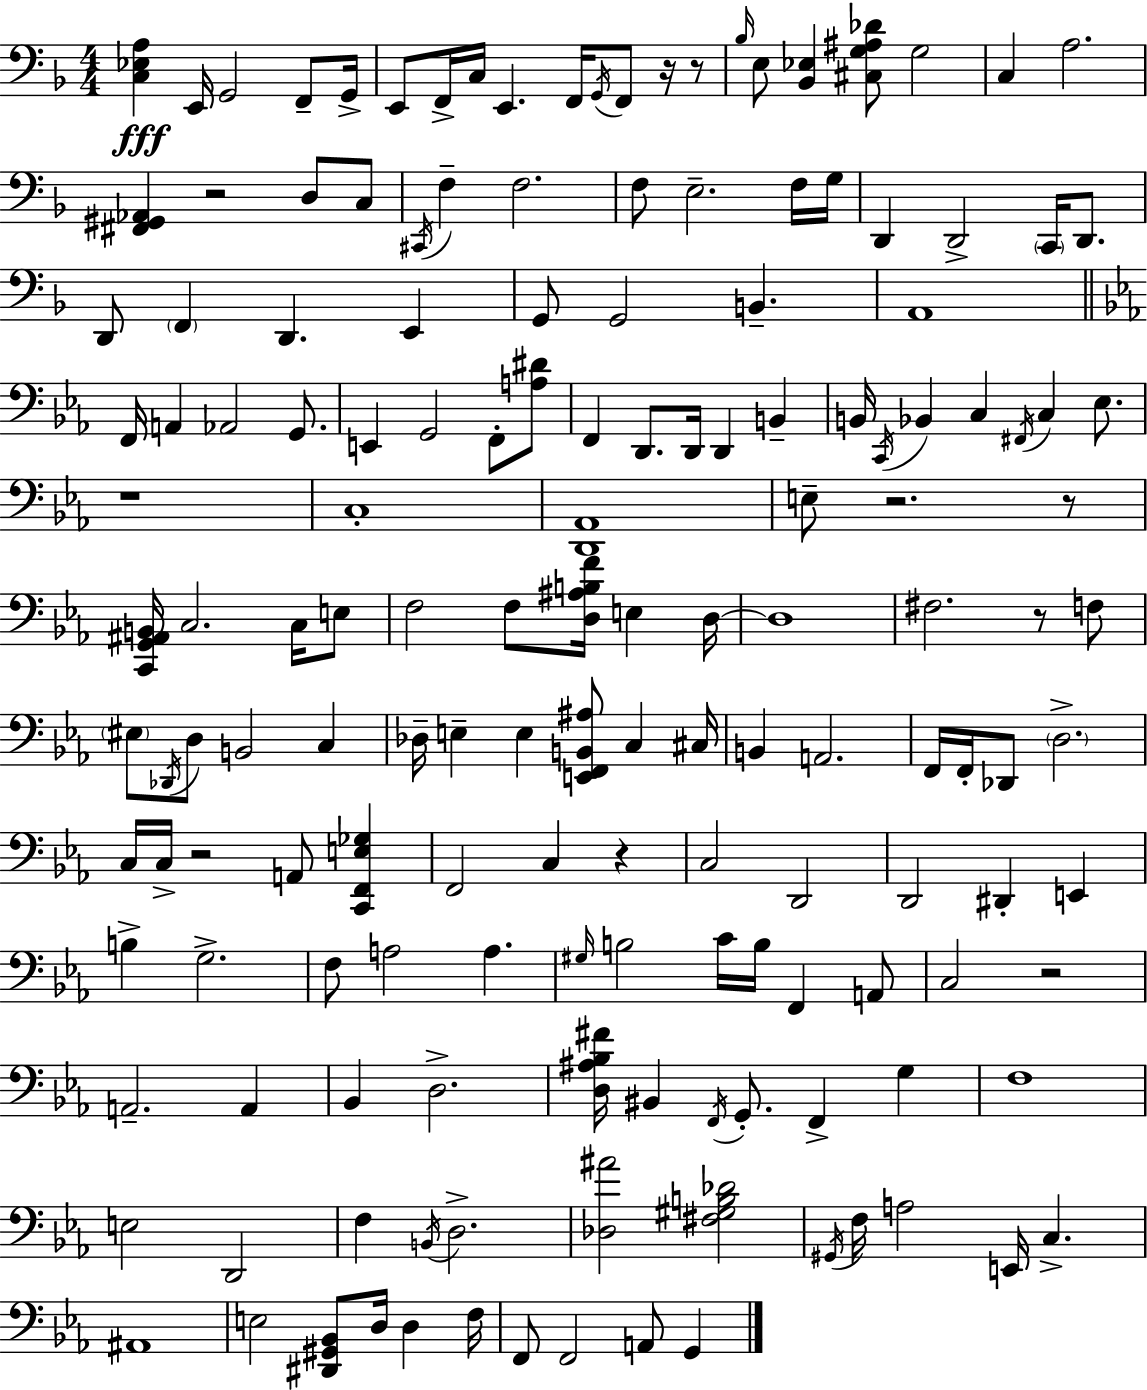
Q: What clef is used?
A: bass